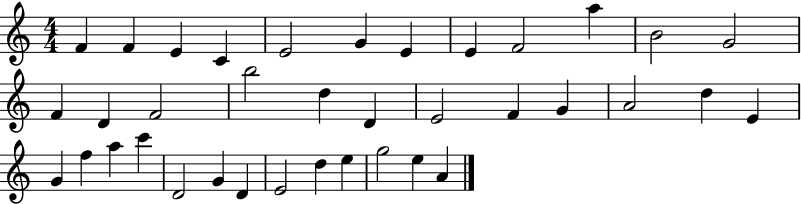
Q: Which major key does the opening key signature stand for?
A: C major